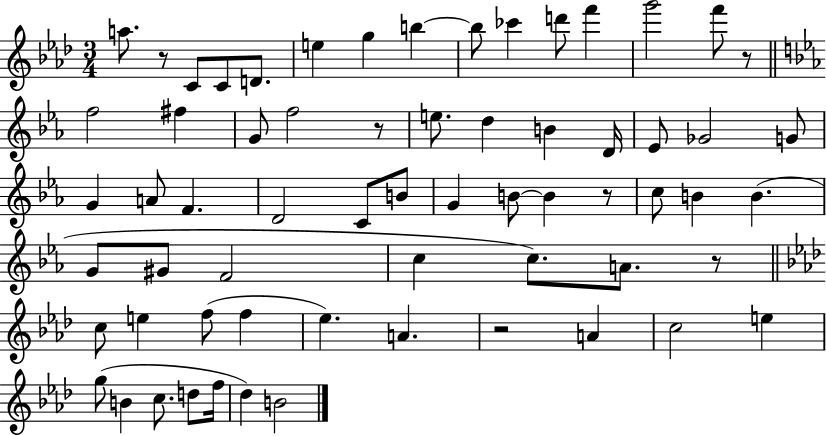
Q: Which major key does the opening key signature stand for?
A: Ab major